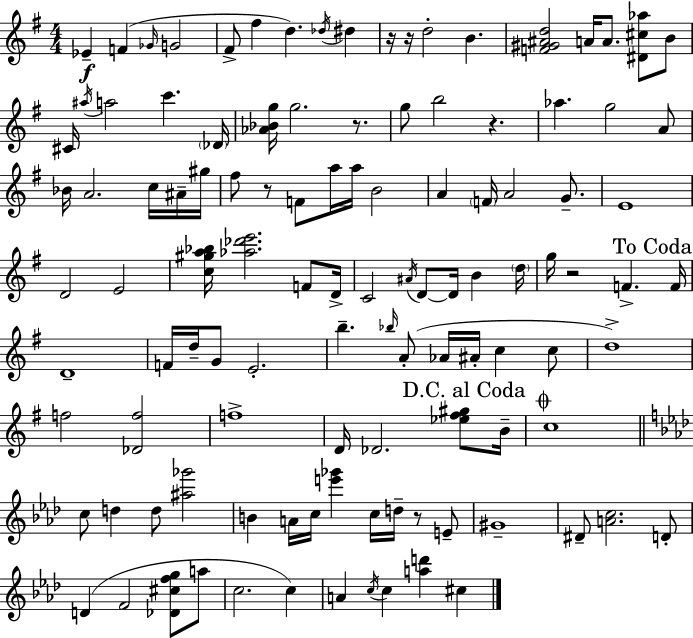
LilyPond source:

{
  \clef treble
  \numericTimeSignature
  \time 4/4
  \key g \major
  ees'4--\f f'4( \grace { ges'16 } g'2 | fis'8-> fis''4 d''4.) \acciaccatura { des''16 } dis''4 | r16 r16 d''2-. b'4. | <f' gis' ais' d''>2 a'16 a'8. <dis' cis'' aes''>8 b'8 | \break cis'16 \acciaccatura { ais''16 } a''2 c'''4. \parenthesize des'16 | <aes' bes' g''>16 g''2. r8. | g''8 b''2 r4. | aes''4. g''2 a'8 | \break bes'16 a'2. c''16 ais'16-- gis''16 | fis''8 r8 f'8 a''16 a''16 b'2 | a'4 \parenthesize f'16 a'2 g'8.-- | e'1 | \break d'2 e'2 | <c'' gis'' a'' bes''>16 <aes'' des''' e'''>2. f'8 d'16-> | c'2 \acciaccatura { ais'16 } d'8~ d'16 b'4 \parenthesize d''16 | g''16 r2 f'4.-> f'16 | \break \once \override Score.RehearsalMark.break-visibility = #begin-of-line-invisible \once \override Score.RehearsalMark.self-alignment-X = #RIGHT \mark "To Coda" d'1-- | f'16 d''16-- g'8 e'2.-. | b''4.-- \grace { bes''16 } a'8-.( aes'16 ais'16-. c''4 c''8 | d''1->) | \break f''2 <des' f''>2 | f''1-> | d'16 des'2. <ees'' fis'' gis''>8 b'16-- | \once \override Score.RehearsalMark.break-visibility = #begin-of-line-invisible \once \override Score.RehearsalMark.self-alignment-X = #RIGHT \mark "D.C. al Coda" <>^\markup { \musicglyph "scripts.coda" } c''1 | \break \bar "||" \break \key f \minor c''8 d''4 d''8 <ais'' ges'''>2 | b'4 a'16 c''16 <e''' ges'''>4 c''16 d''16-- r8 e'8-- | gis'1-- | dis'8-- <a' c''>2. d'8-. | \break d'4( f'2 <des' cis'' f'' g''>8 a''8 | c''2. c''4) | a'4 \acciaccatura { c''16 } c''4 <a'' d'''>4 cis''4 | \bar "|."
}